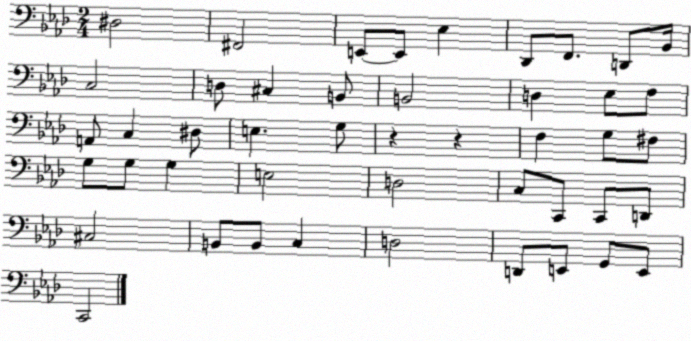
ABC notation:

X:1
T:
M:2/4
L:1/8
K:Ab clef=bass
^D,4 | ^F,,4 | =E,,- =E,, _E,2 | D,, F,,3/2 =D,, B,,/2 |
C,4 | =D, ^C,2 =B,, | =B,,4 | =D,2 E, F, |
=A,, C,2 ^D, | =E,3 G, | z2 z2 | F,2 G, ^F, |
G, G, G,2 | =E,4 | =D,4 | C, C,, C,, =D,, |
^C,4 | =B,, =B,, C,2 | =D,4 | =D,, =E,, G,, =E,, |
C,,4 |]